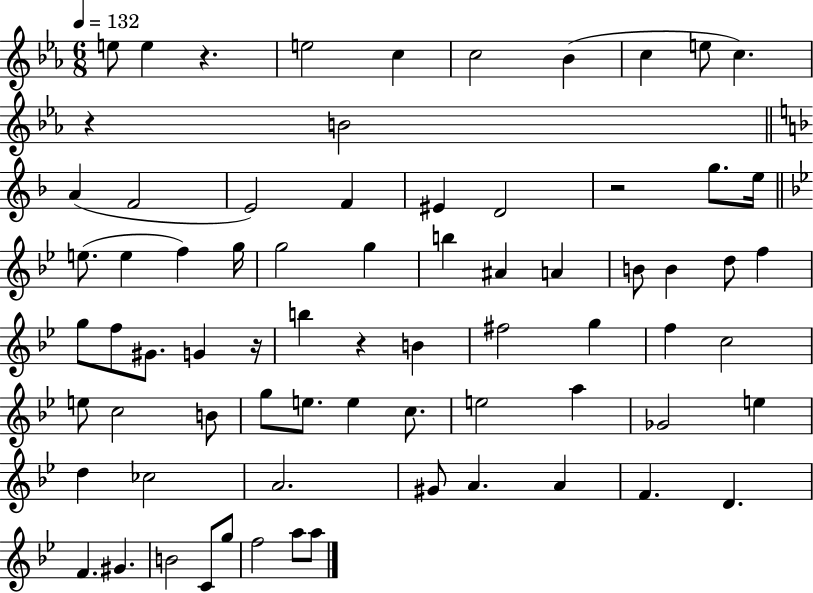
E5/e E5/q R/q. E5/h C5/q C5/h Bb4/q C5/q E5/e C5/q. R/q B4/h A4/q F4/h E4/h F4/q E#4/q D4/h R/h G5/e. E5/s E5/e. E5/q F5/q G5/s G5/h G5/q B5/q A#4/q A4/q B4/e B4/q D5/e F5/q G5/e F5/e G#4/e. G4/q R/s B5/q R/q B4/q F#5/h G5/q F5/q C5/h E5/e C5/h B4/e G5/e E5/e. E5/q C5/e. E5/h A5/q Gb4/h E5/q D5/q Cb5/h A4/h. G#4/e A4/q. A4/q F4/q. D4/q. F4/q. G#4/q. B4/h C4/e G5/e F5/h A5/e A5/e